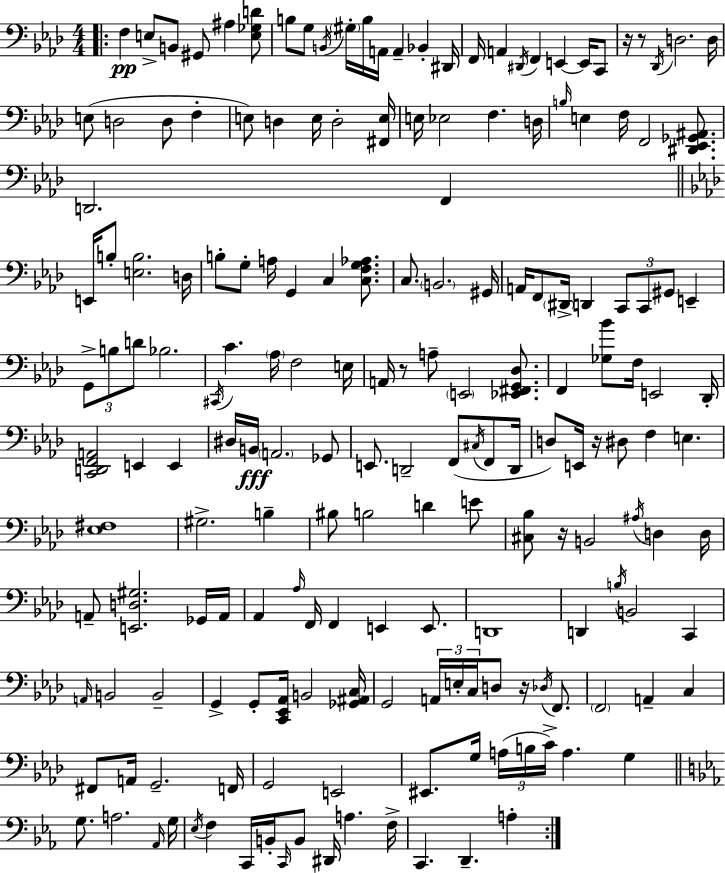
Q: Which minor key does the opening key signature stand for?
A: F minor